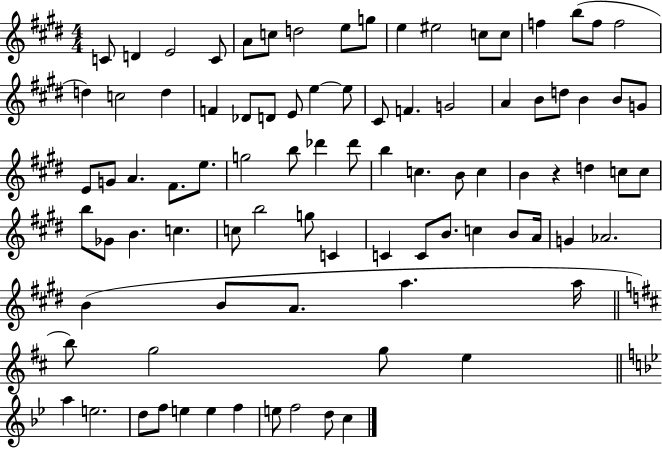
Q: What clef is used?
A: treble